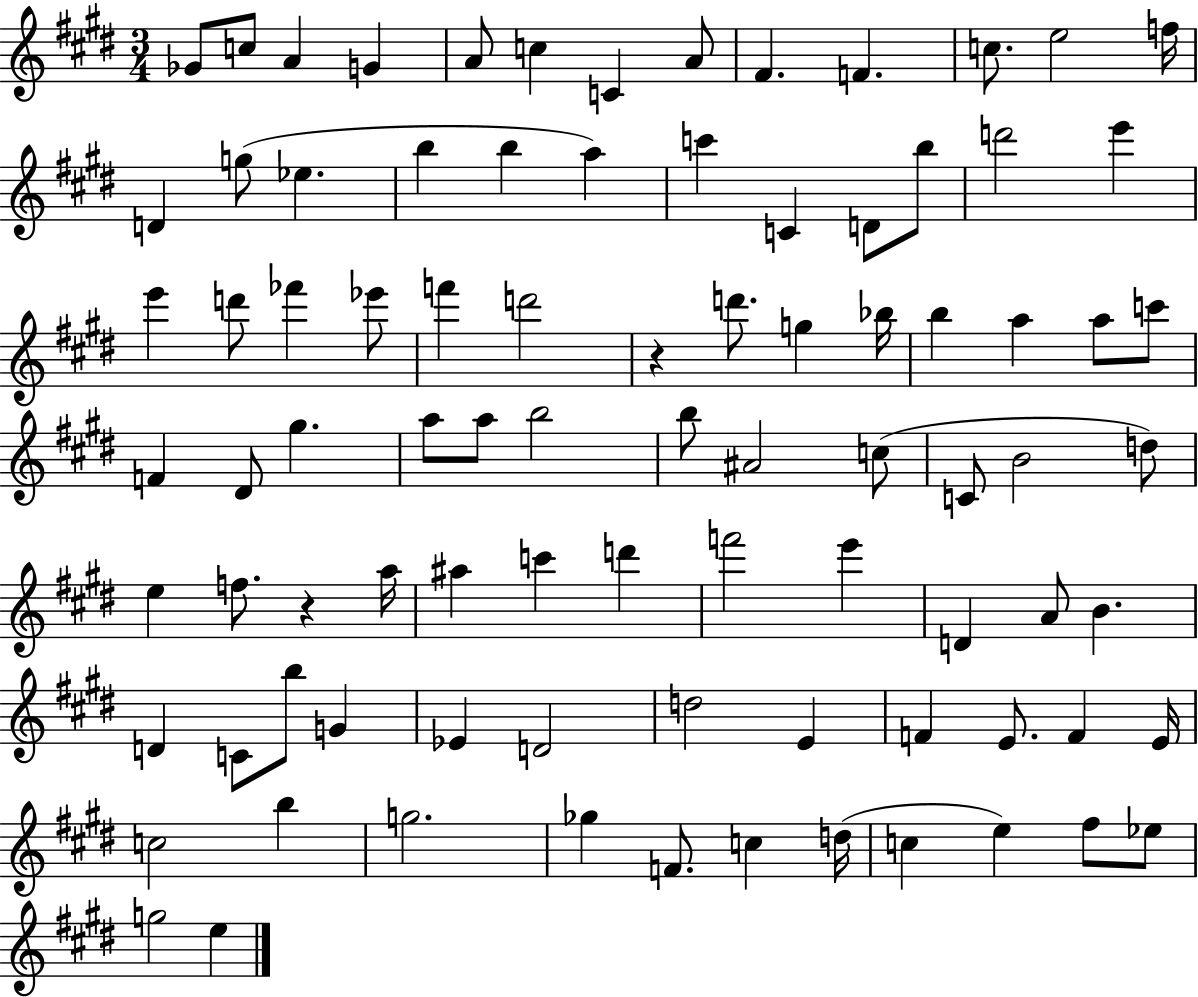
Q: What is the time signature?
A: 3/4